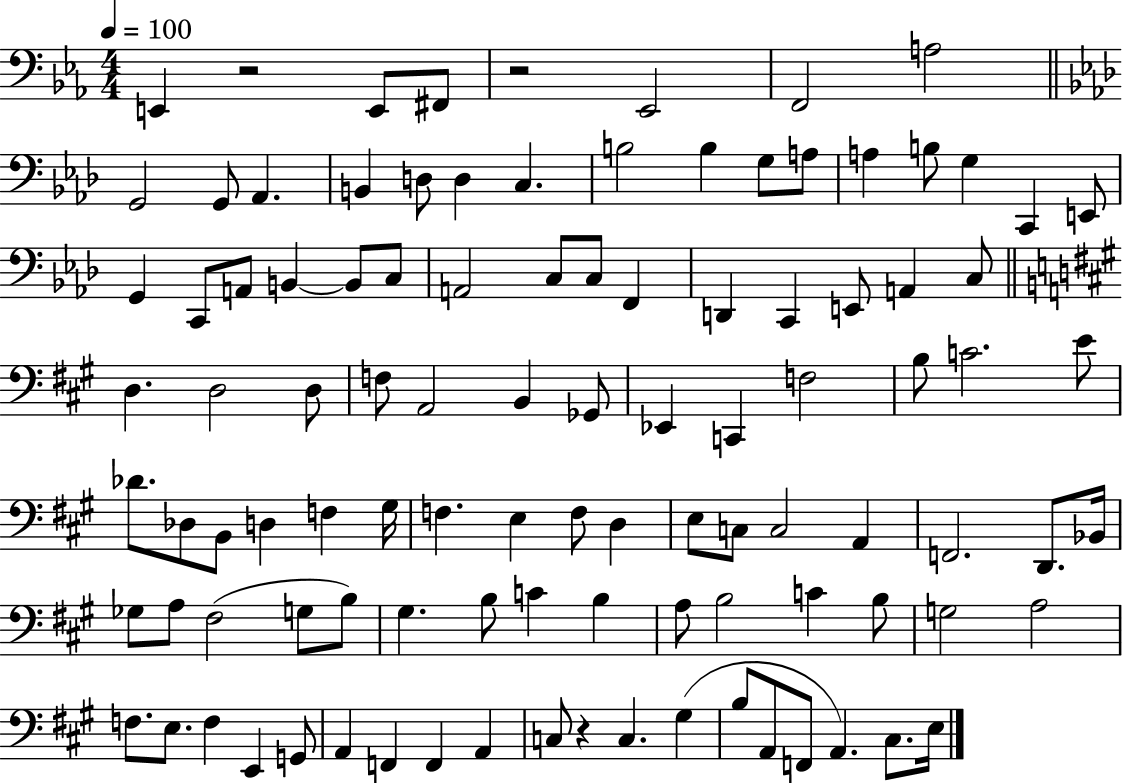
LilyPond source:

{
  \clef bass
  \numericTimeSignature
  \time 4/4
  \key ees \major
  \tempo 4 = 100
  e,4 r2 e,8 fis,8 | r2 ees,2 | f,2 a2 | \bar "||" \break \key aes \major g,2 g,8 aes,4. | b,4 d8 d4 c4. | b2 b4 g8 a8 | a4 b8 g4 c,4 e,8 | \break g,4 c,8 a,8 b,4~ b,8 c8 | a,2 c8 c8 f,4 | d,4 c,4 e,8 a,4 c8 | \bar "||" \break \key a \major d4. d2 d8 | f8 a,2 b,4 ges,8 | ees,4 c,4 f2 | b8 c'2. e'8 | \break des'8. des8 b,8 d4 f4 gis16 | f4. e4 f8 d4 | e8 c8 c2 a,4 | f,2. d,8. bes,16 | \break ges8 a8 fis2( g8 b8) | gis4. b8 c'4 b4 | a8 b2 c'4 b8 | g2 a2 | \break f8. e8. f4 e,4 g,8 | a,4 f,4 f,4 a,4 | c8 r4 c4. gis4( | b8 a,8 f,8 a,4.) cis8. e16 | \break \bar "|."
}